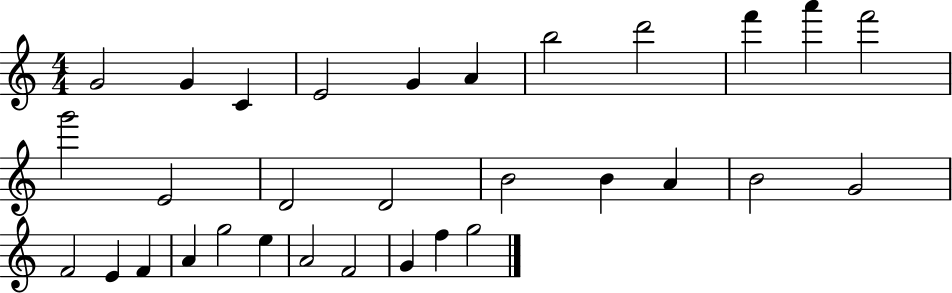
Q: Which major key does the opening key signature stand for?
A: C major